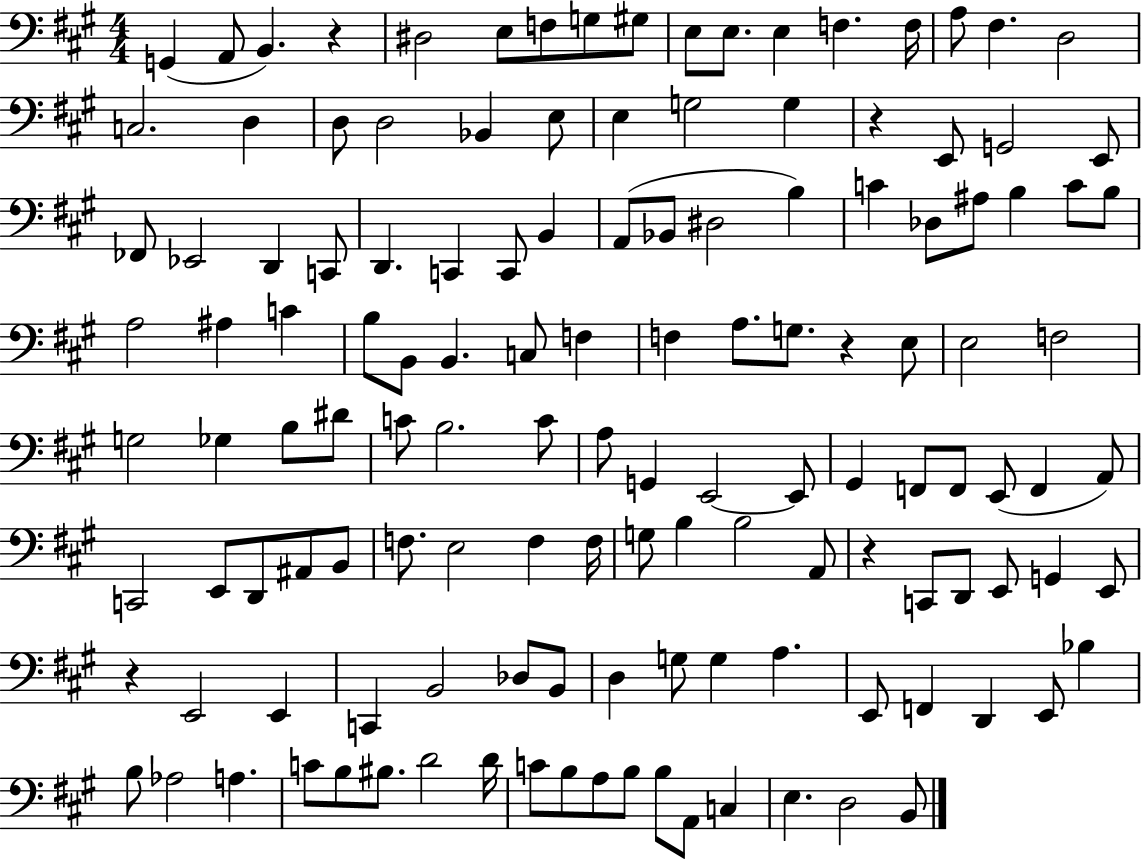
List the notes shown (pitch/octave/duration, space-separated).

G2/q A2/e B2/q. R/q D#3/h E3/e F3/e G3/e G#3/e E3/e E3/e. E3/q F3/q. F3/s A3/e F#3/q. D3/h C3/h. D3/q D3/e D3/h Bb2/q E3/e E3/q G3/h G3/q R/q E2/e G2/h E2/e Fb2/e Eb2/h D2/q C2/e D2/q. C2/q C2/e B2/q A2/e Bb2/e D#3/h B3/q C4/q Db3/e A#3/e B3/q C4/e B3/e A3/h A#3/q C4/q B3/e B2/e B2/q. C3/e F3/q F3/q A3/e. G3/e. R/q E3/e E3/h F3/h G3/h Gb3/q B3/e D#4/e C4/e B3/h. C4/e A3/e G2/q E2/h E2/e G#2/q F2/e F2/e E2/e F2/q A2/e C2/h E2/e D2/e A#2/e B2/e F3/e. E3/h F3/q F3/s G3/e B3/q B3/h A2/e R/q C2/e D2/e E2/e G2/q E2/e R/q E2/h E2/q C2/q B2/h Db3/e B2/e D3/q G3/e G3/q A3/q. E2/e F2/q D2/q E2/e Bb3/q B3/e Ab3/h A3/q. C4/e B3/e B#3/e. D4/h D4/s C4/e B3/e A3/e B3/e B3/e A2/e C3/q E3/q. D3/h B2/e